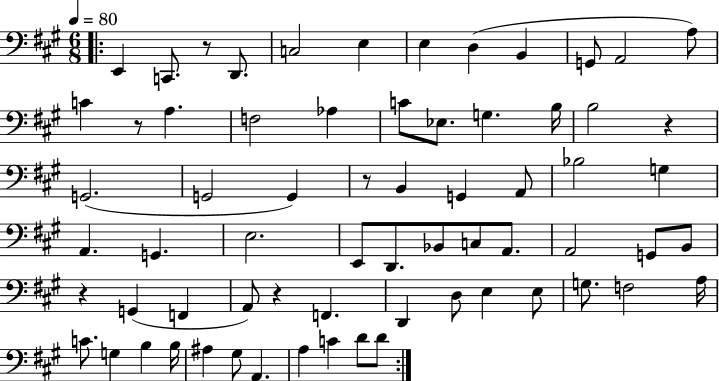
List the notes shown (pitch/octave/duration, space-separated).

E2/q C2/e. R/e D2/e. C3/h E3/q E3/q D3/q B2/q G2/e A2/h A3/e C4/q R/e A3/q. F3/h Ab3/q C4/e Eb3/e. G3/q. B3/s B3/h R/q G2/h. G2/h G2/q R/e B2/q G2/q A2/e Bb3/h G3/q A2/q. G2/q. E3/h. E2/e D2/e. Bb2/e C3/e A2/e. A2/h G2/e B2/e R/q G2/q F2/q A2/e R/q F2/q. D2/q D3/e E3/q E3/e G3/e. F3/h A3/s C4/e. G3/q B3/q B3/s A#3/q G#3/e A2/q. A3/q C4/q D4/e D4/e